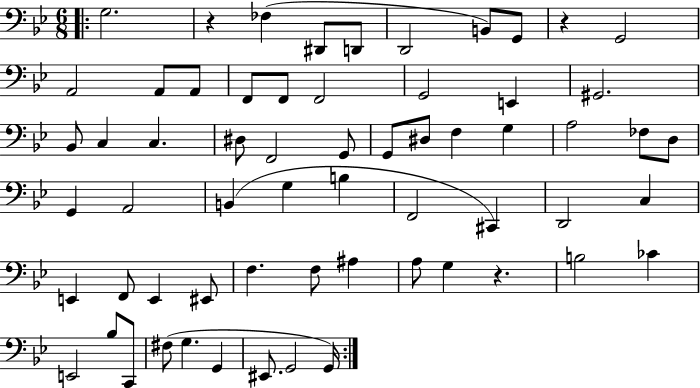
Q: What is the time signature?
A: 6/8